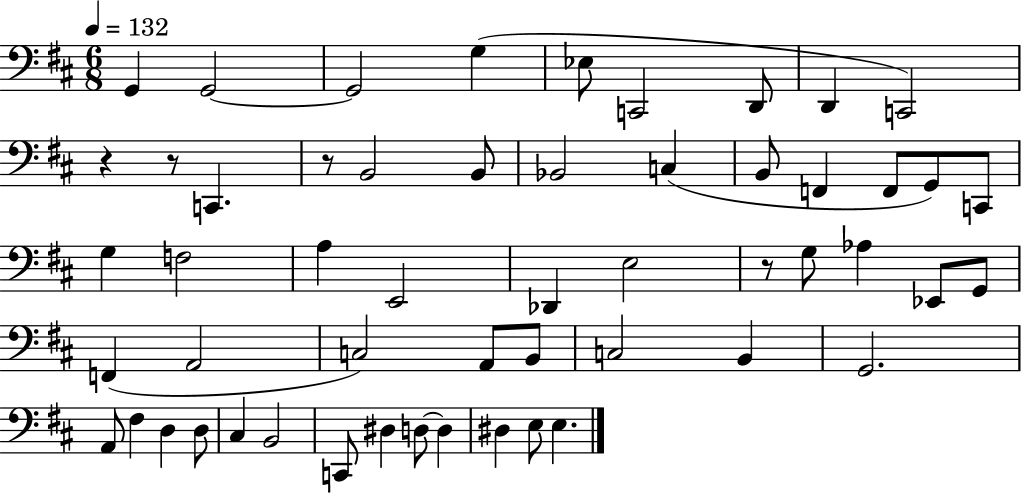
X:1
T:
M:6/8
L:1/8
Q:1/4=132
K:D clef=bass
G,,2 G,,4- | G,,4 (G,2 | _E, =C,,4 D,, | D,,2 =C,,4) |
z2 z =C,,3 | z B,,4 B,, | _B,,4 (=C,2 | B,, =F,,2 =F,, G,,) =C,, |
G,2 =F,4 | A,2 E,,4 | _D,,2 E,4 | z G, _A,2 _E,, G,, |
(=F,,2 A,,4 | =C,4) A,, B,, | =C,4 B,,2 | G,,6 |
A,, F,2 D,2 D, | C,2 B,,4 | =C,, ^D,2 =D,- =D,2 | ^D,2 E, E,3 |]